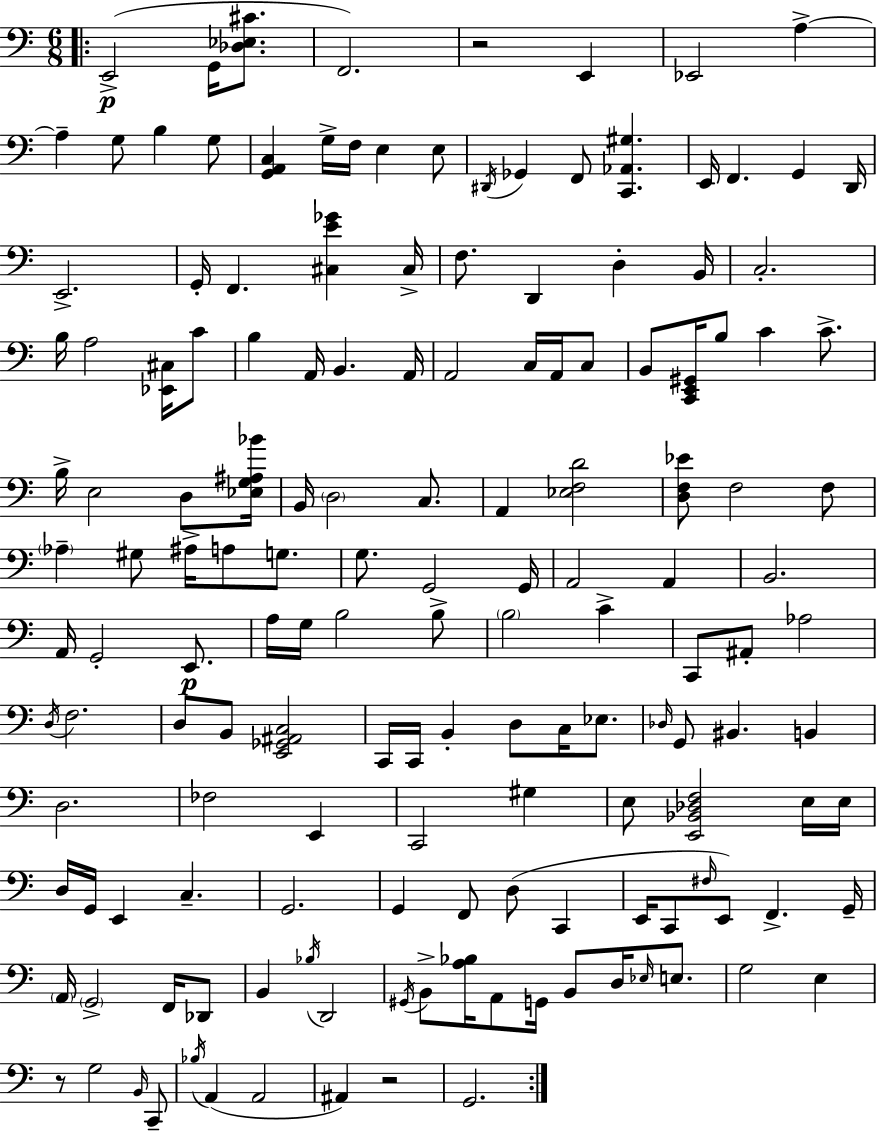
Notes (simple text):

E2/h G2/s [Db3,Eb3,C#4]/e. F2/h. R/h E2/q Eb2/h A3/q A3/q G3/e B3/q G3/e [G2,A2,C3]/q G3/s F3/s E3/q E3/e {D#2/s} Gb2/q F2/e [C2,Ab2,G#3]/q. E2/s F2/q. G2/q D2/s E2/h. G2/s F2/q. [C#3,E4,Gb4]/q C#3/s F3/e. D2/q D3/q B2/s C3/h. B3/s A3/h [Eb2,C#3]/s C4/e B3/q A2/s B2/q. A2/s A2/h C3/s A2/s C3/e B2/e [C2,E2,G#2]/s B3/e C4/q C4/e. B3/s E3/h D3/e [Eb3,G3,A#3,Bb4]/s B2/s D3/h C3/e. A2/q [Eb3,F3,D4]/h [D3,F3,Eb4]/e F3/h F3/e Ab3/q G#3/e A#3/s A3/e G3/e. G3/e. G2/h G2/s A2/h A2/q B2/h. A2/s G2/h E2/e. A3/s G3/s B3/h B3/e B3/h C4/q C2/e A#2/e Ab3/h {D3/s} F3/h. D3/e B2/e [E2,Gb2,A#2,C3]/h C2/s C2/s B2/q D3/e C3/s Eb3/e. {Db3/s} G2/e B#2/q. B2/q D3/h. Fb3/h E2/q C2/h G#3/q E3/e [E2,Bb2,Db3,F3]/h E3/s E3/s D3/s G2/s E2/q C3/q. G2/h. G2/q F2/e D3/e C2/q E2/s C2/e {F#3/s} E2/e F2/q. G2/s A2/s G2/h F2/s Db2/e B2/q {Bb3/s} D2/h {G#2/s} B2/e [A3,Bb3]/s A2/e G2/s B2/e D3/s {Eb3/s} E3/e. G3/h E3/q R/e G3/h {B2/s} C2/e {Bb3/s} A2/q A2/h A#2/q R/h G2/h.